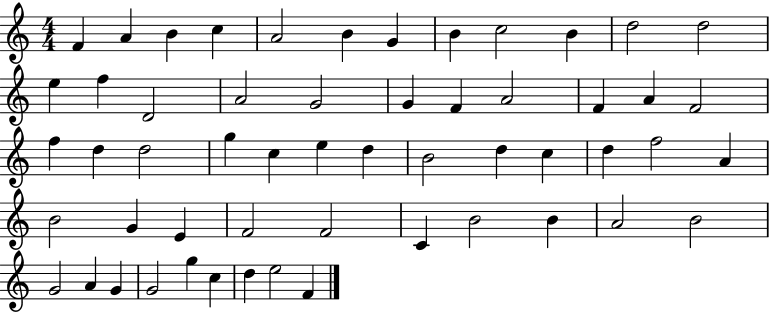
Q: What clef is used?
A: treble